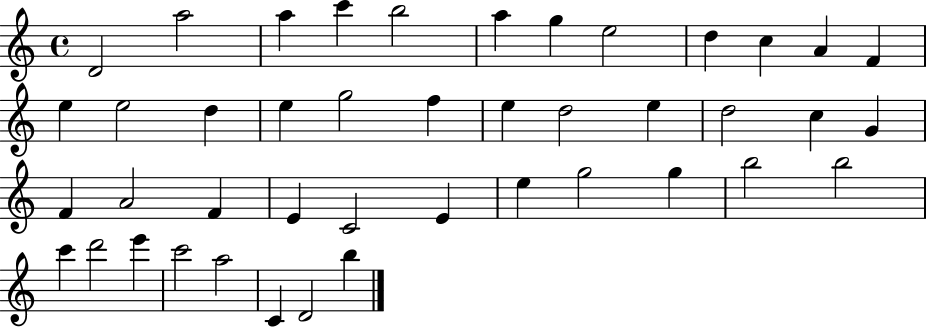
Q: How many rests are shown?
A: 0